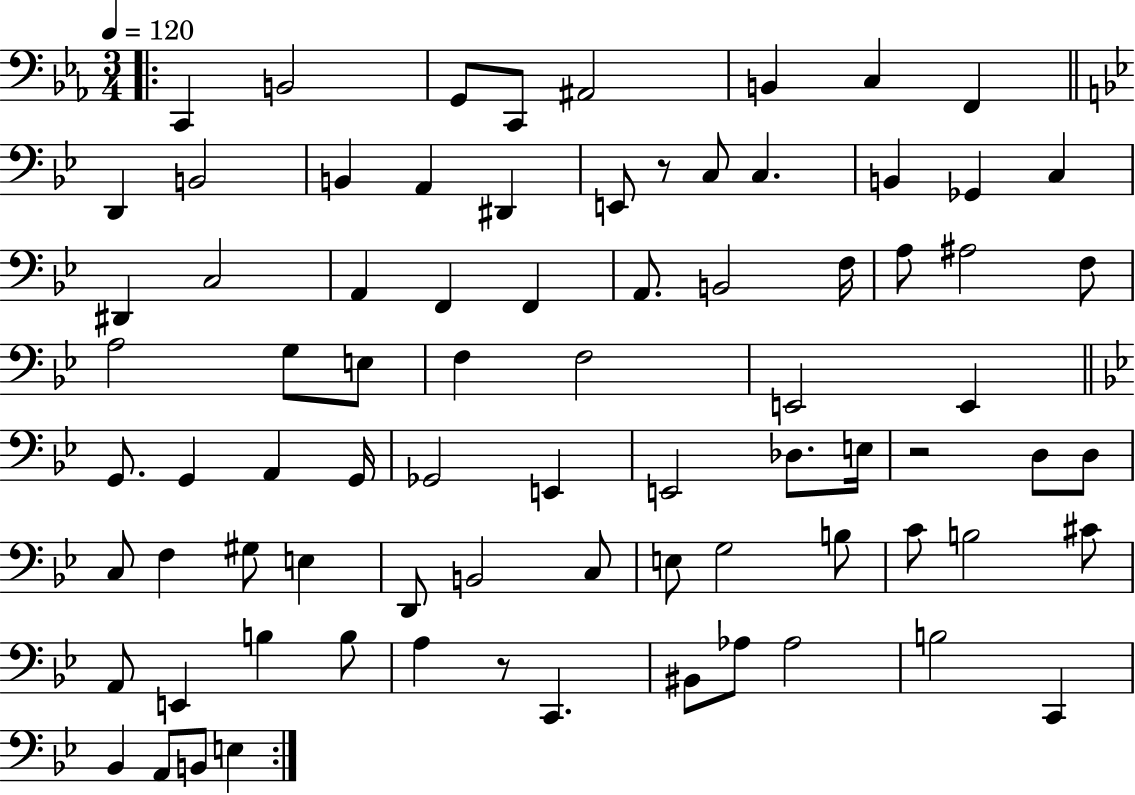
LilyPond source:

{
  \clef bass
  \numericTimeSignature
  \time 3/4
  \key ees \major
  \tempo 4 = 120
  \repeat volta 2 { \bar ".|:" c,4 b,2 | g,8 c,8 ais,2 | b,4 c4 f,4 | \bar "||" \break \key bes \major d,4 b,2 | b,4 a,4 dis,4 | e,8 r8 c8 c4. | b,4 ges,4 c4 | \break dis,4 c2 | a,4 f,4 f,4 | a,8. b,2 f16 | a8 ais2 f8 | \break a2 g8 e8 | f4 f2 | e,2 e,4 | \bar "||" \break \key g \minor g,8. g,4 a,4 g,16 | ges,2 e,4 | e,2 des8. e16 | r2 d8 d8 | \break c8 f4 gis8 e4 | d,8 b,2 c8 | e8 g2 b8 | c'8 b2 cis'8 | \break a,8 e,4 b4 b8 | a4 r8 c,4. | bis,8 aes8 aes2 | b2 c,4 | \break bes,4 a,8 b,8 e4 | }
}